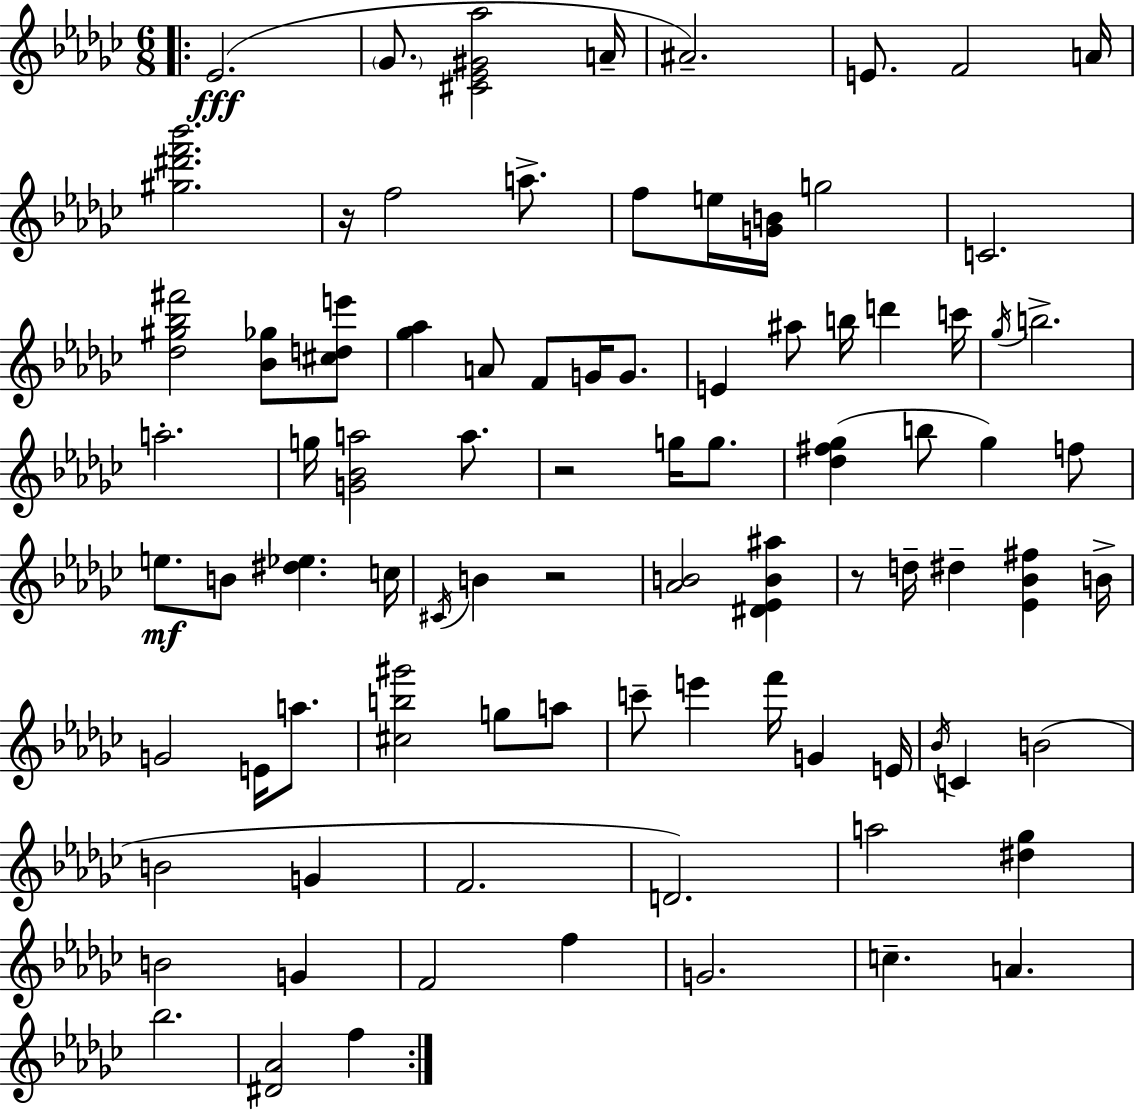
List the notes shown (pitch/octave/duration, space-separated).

Eb4/h. Gb4/e. [C#4,Eb4,G#4,Ab5]/h A4/s A#4/h. E4/e. F4/h A4/s [G#5,D#6,F6,Bb6]/h. R/s F5/h A5/e. F5/e E5/s [G4,B4]/s G5/h C4/h. [Db5,G#5,Bb5,F#6]/h [Bb4,Gb5]/e [C#5,D5,E6]/e [Gb5,Ab5]/q A4/e F4/e G4/s G4/e. E4/q A#5/e B5/s D6/q C6/s {Gb5/s} B5/h. A5/h. G5/s [G4,Bb4,A5]/h A5/e. R/h G5/s G5/e. [Db5,F#5,Gb5]/q B5/e Gb5/q F5/e E5/e. B4/e [D#5,Eb5]/q. C5/s {C#4/s} B4/q R/h [Ab4,B4]/h [D#4,Eb4,B4,A#5]/q R/e D5/s D#5/q [Eb4,Bb4,F#5]/q B4/s G4/h E4/s A5/e. [C#5,B5,G#6]/h G5/e A5/e C6/e E6/q F6/s G4/q E4/s {Bb4/s} C4/q B4/h B4/h G4/q F4/h. D4/h. A5/h [D#5,Gb5]/q B4/h G4/q F4/h F5/q G4/h. C5/q. A4/q. Bb5/h. [D#4,Ab4]/h F5/q